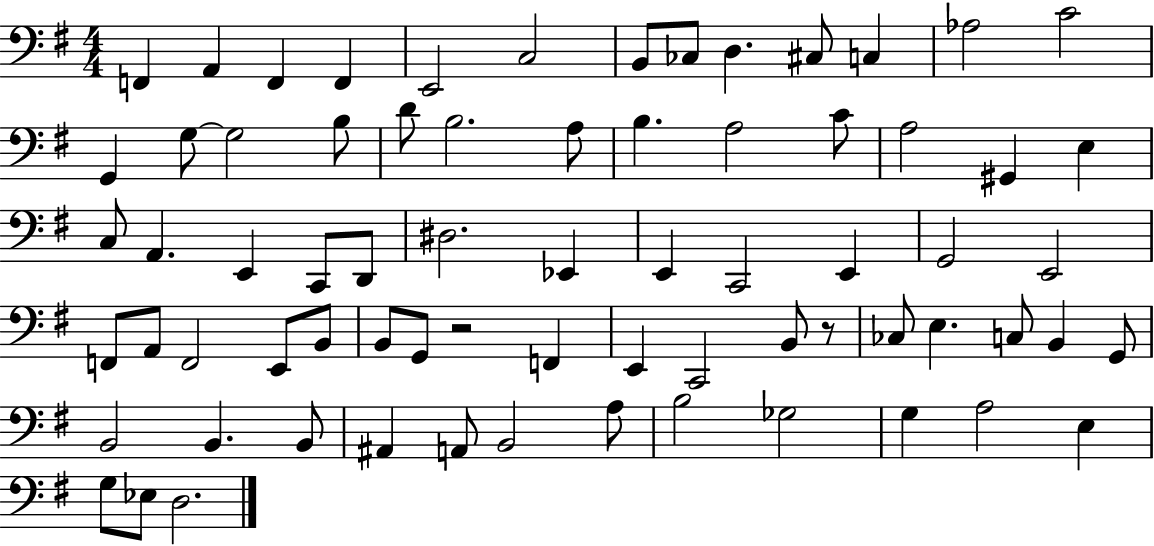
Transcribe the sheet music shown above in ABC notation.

X:1
T:
M:4/4
L:1/8
K:G clef=bass
=F,,2 A,,2 =F,,2 =F,,2 | E,,4 C,4 | B,, _C, D,3 ^C, =C,2 | _A,4 C4 |
G,,2 G,- G,4 B, | D B,6 A, | B,3 A,4 C | A,4 ^G,,2 E,2 |
C, A,,3 E,,2 C,, D,, | ^D,6 _E,,2 | E,,2 C,,4 E,,2 | G,,4 E,,4 |
=F,, A,, =F,,4 E,, B,, | B,, G,, z4 =F,,2 | E,,2 C,,4 B,, z | _C, E,3 =C, B,,2 G,, |
B,,4 B,,3 B,, | ^A,,2 =A,, B,,4 =A, | B,4 _G,4 | G,2 A,4 E,2 |
G, _E, D,6 |]